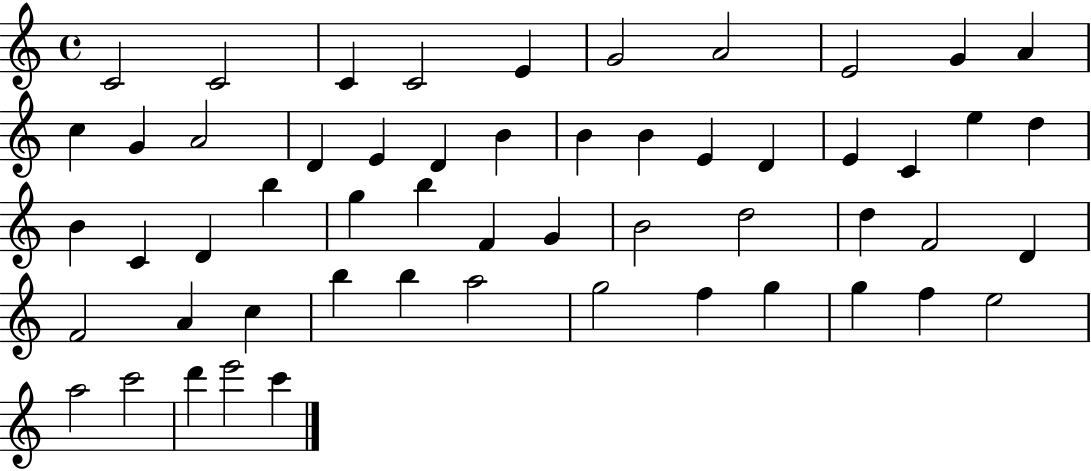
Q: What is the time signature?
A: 4/4